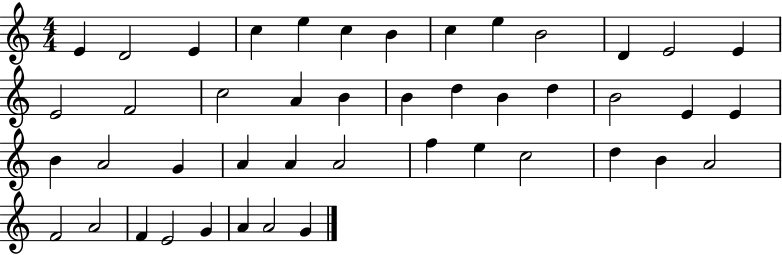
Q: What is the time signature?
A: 4/4